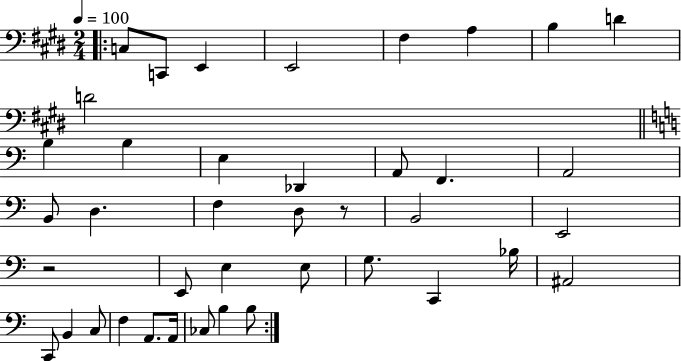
C3/e C2/e E2/q E2/h F#3/q A3/q B3/q D4/q D4/h B3/q B3/q E3/q Db2/q A2/e F2/q. A2/h B2/e D3/q. F3/q D3/e R/e B2/h E2/h R/h E2/e E3/q E3/e G3/e. C2/q Bb3/s A#2/h C2/e B2/q C3/e F3/q A2/e. A2/s Cb3/e B3/q B3/e